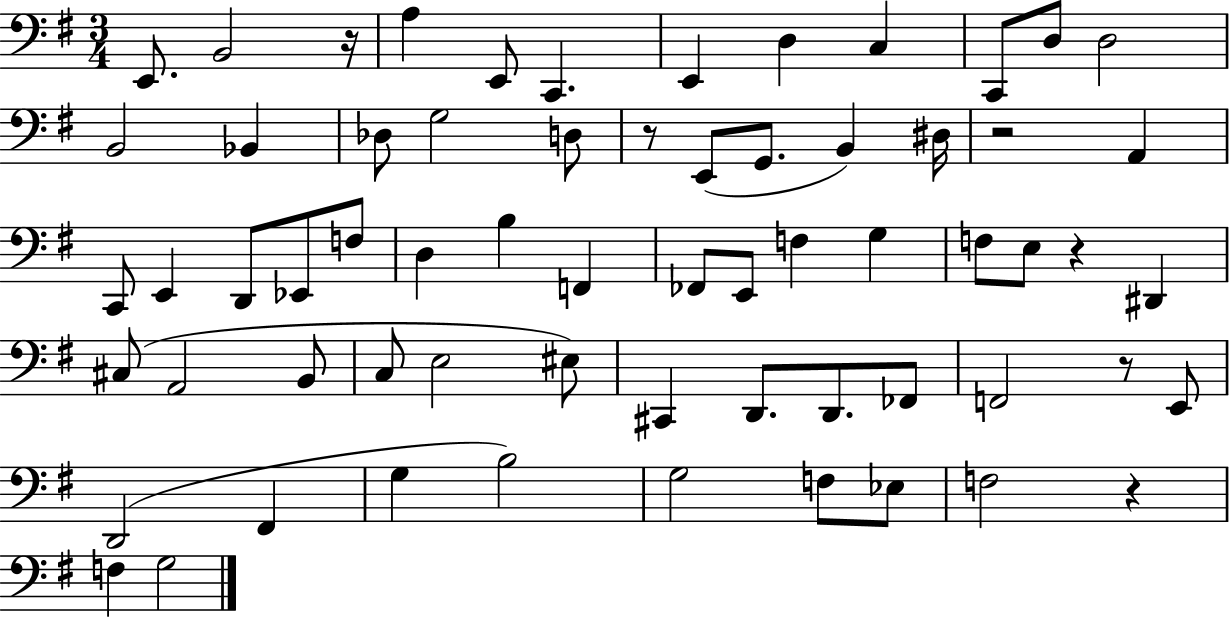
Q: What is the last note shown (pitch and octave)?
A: G3